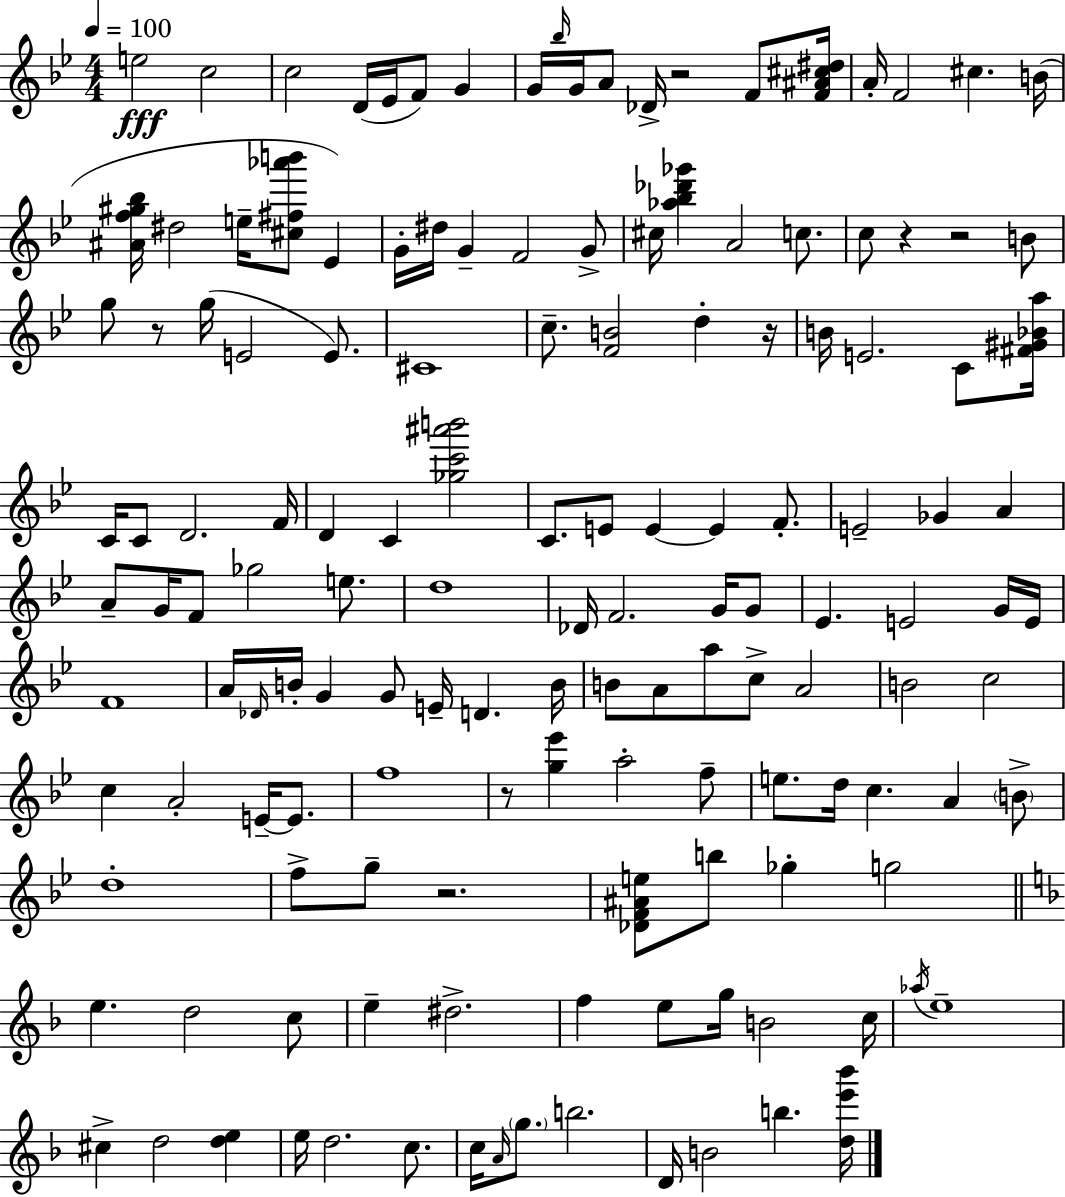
{
  \clef treble
  \numericTimeSignature
  \time 4/4
  \key bes \major
  \tempo 4 = 100
  e''2\fff c''2 | c''2 d'16( ees'16 f'8) g'4 | g'16 \grace { bes''16 } g'16 a'8 des'16-> r2 f'8 <f' ais' cis'' dis''>16 | a'16-. f'2 cis''4. b'16( | \break <ais' f'' gis'' bes''>16 dis''2 e''16-- <cis'' fis'' aes''' b'''>8 ees'4) | g'16-. dis''16 g'4-- f'2 g'8-> | cis''16 <aes'' bes'' des''' ges'''>4 a'2 c''8. | c''8 r4 r2 b'8 | \break g''8 r8 g''16( e'2 e'8.) | cis'1 | c''8.-- <f' b'>2 d''4-. r16 | b'16 e'2. c'8 <fis' gis' bes' a''>16 | \break c'16 c'8 d'2. f'16 | d'4 c'4 <ges'' c''' ais''' b'''>2 | c'8. e'8 e'4~ e'4 f'8.-. | e'2-- ges'4 a'4 | \break a'8-- g'16 f'8 ges''2 e''8. | d''1 | des'16 f'2. g'16 g'8 | ees'4. e'2 g'16 e'16 | \break f'1 | a'16 \grace { des'16 } b'16-. g'4 g'8 e'16-- d'4. b'16 | b'8 a'8 a''8 c''8-> a'2 | b'2 c''2 | \break c''4 a'2-. e'16--~ e'8. | f''1 | r8 <g'' ees'''>4 a''2-. f''8-- | e''8. d''16 c''4. a'4 \parenthesize b'8-> | \break d''1-. | f''8-> g''8-- r2. | <des' f' ais' e''>8 b''8 ges''4-. g''2 | \bar "||" \break \key f \major e''4. d''2 c''8 | e''4-- dis''2.-> | f''4 e''8 g''16 b'2 c''16 | \acciaccatura { aes''16 } e''1-- | \break cis''4-> d''2 <d'' e''>4 | e''16 d''2. c''8. | c''16 \grace { a'16 } \parenthesize g''8. b''2. | d'16 b'2 b''4. <d'' e''' bes'''>16 | \break \bar "|."
}